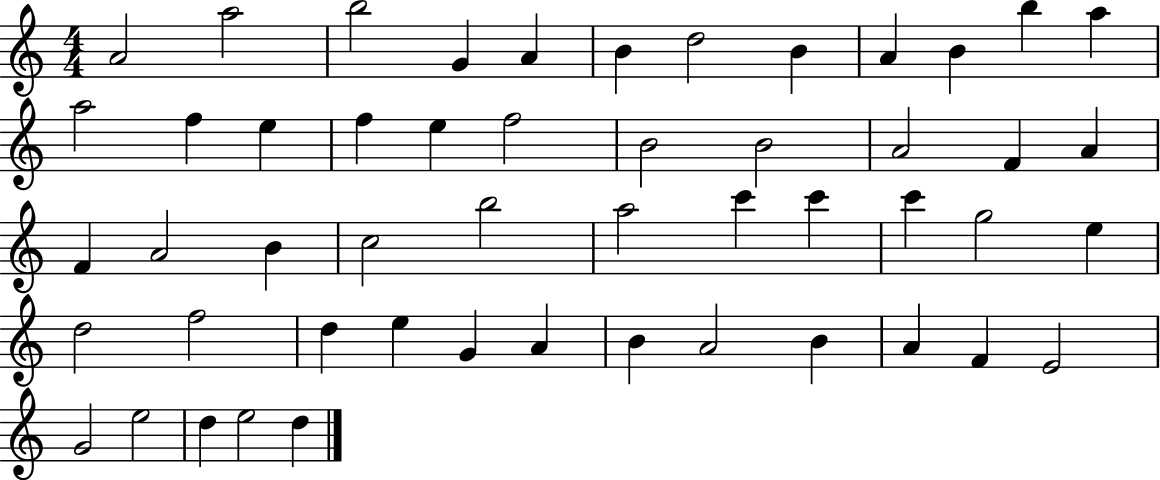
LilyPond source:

{
  \clef treble
  \numericTimeSignature
  \time 4/4
  \key c \major
  a'2 a''2 | b''2 g'4 a'4 | b'4 d''2 b'4 | a'4 b'4 b''4 a''4 | \break a''2 f''4 e''4 | f''4 e''4 f''2 | b'2 b'2 | a'2 f'4 a'4 | \break f'4 a'2 b'4 | c''2 b''2 | a''2 c'''4 c'''4 | c'''4 g''2 e''4 | \break d''2 f''2 | d''4 e''4 g'4 a'4 | b'4 a'2 b'4 | a'4 f'4 e'2 | \break g'2 e''2 | d''4 e''2 d''4 | \bar "|."
}